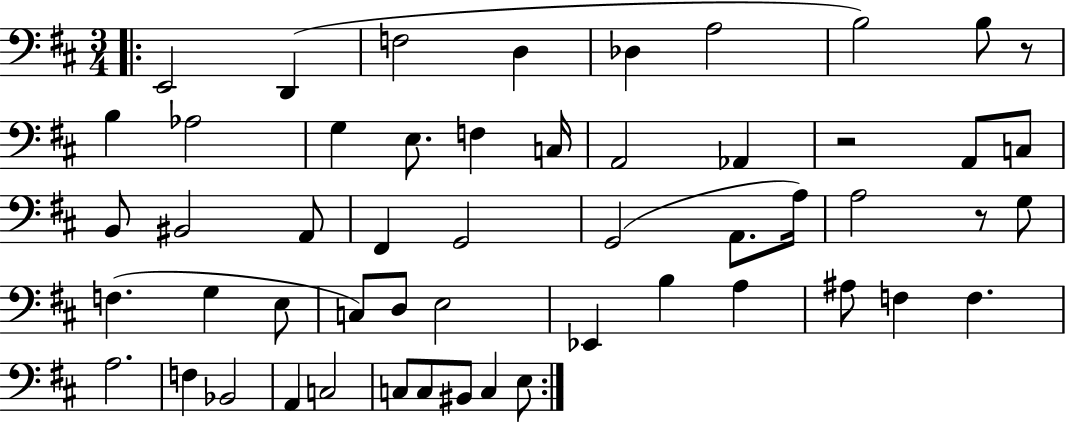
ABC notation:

X:1
T:
M:3/4
L:1/8
K:D clef=bass
|: E,,4 (D,,2 | =F,4 D,2 | _D,2 A,4 | B,4) B, z |
B,2 _A,4 | G,2 E,3/2 =F,2 =C,/2 | A,,4 _A,,2 | z4 A,, =C, |
B,, ^B,,4 A,, | F,,2 G,,4 | (G,,4 A,,3/2 A,/2) | A,4 z G, |
(=F,3 G,2 E, | =C,) D, E,4 | _E,,2 B,2 A,2 | ^A, =F,2 =F,3 |
A,6 | =F,2 _B,,4 | A,,2 =C,4 | =C, =C, ^B,, =C,2 E, :|